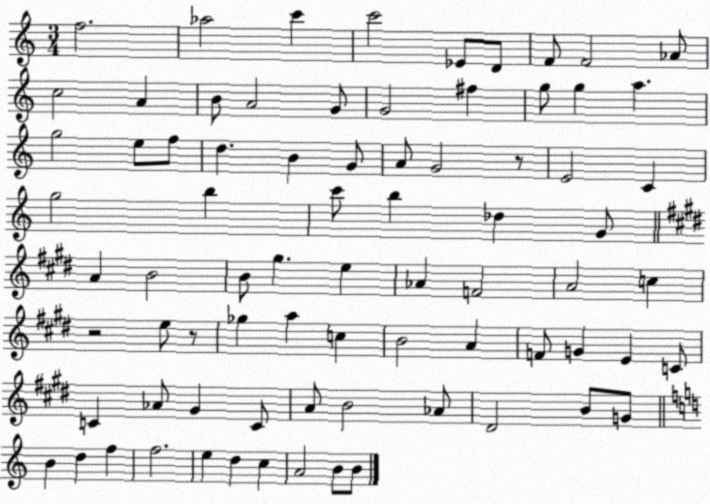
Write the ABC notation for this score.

X:1
T:
M:3/4
L:1/8
K:C
f6 | _a4 c'2 | c'4 _E D | F F4 _A |
c4 A2 | B A4 G | G4 ^f2 | g g2 a3 |
g4 e f | d3 B2 G | A G4 z | E4 C2 |
g4 b2 | c' b2 _d2 G ||
K:E
A2 B4 | B g3 e2 | _A2 =F4 | A4 =c2 |
z4 e z | _g2 a2 =c2 | B4 A2 | =F =G2 E2 =C |
=C2 _A G2 =C | A B4 _A | D4 B =G ||
K:C
B2 d2 f2 | f6 | e2 d2 c2 | A4 B B |]